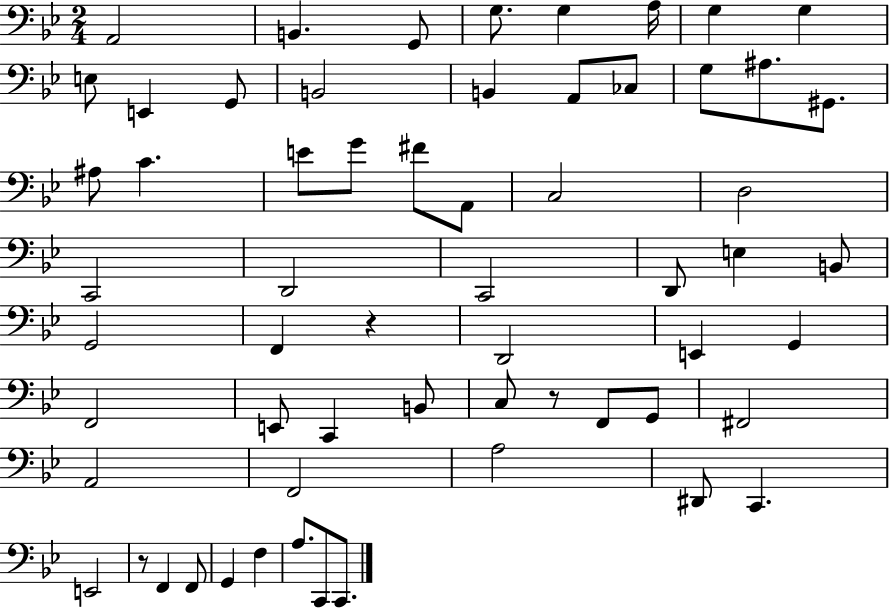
X:1
T:
M:2/4
L:1/8
K:Bb clef=bass
A,,4 | =B,,3 G,, | G,3/2 G,2 A,/2 | G,2 G,2 |
=E, =E,,2 G,, | =B,,4 | =B,,2 A,, _C, | G, ^A,3/2 ^G,,3/2 |
^A, C3 | =E G ^F A,, | C,4 | D,4 |
C,,4 | D,,4 | C,,4 | D,, =E,2 =B,, |
G,,4 | F,,2 z2 | D,,4 | =E,,2 G,,2 |
F,,4 | =E,, C,,2 =B,, | C, z F,, G,, | ^F,,4 |
A,,4 | F,,4 | A,4 | ^D,, C,,3 |
=E,,4 | z F,,2 F,, | G,,2 F,2 | A,3/2 C,, C,,3/2 |]